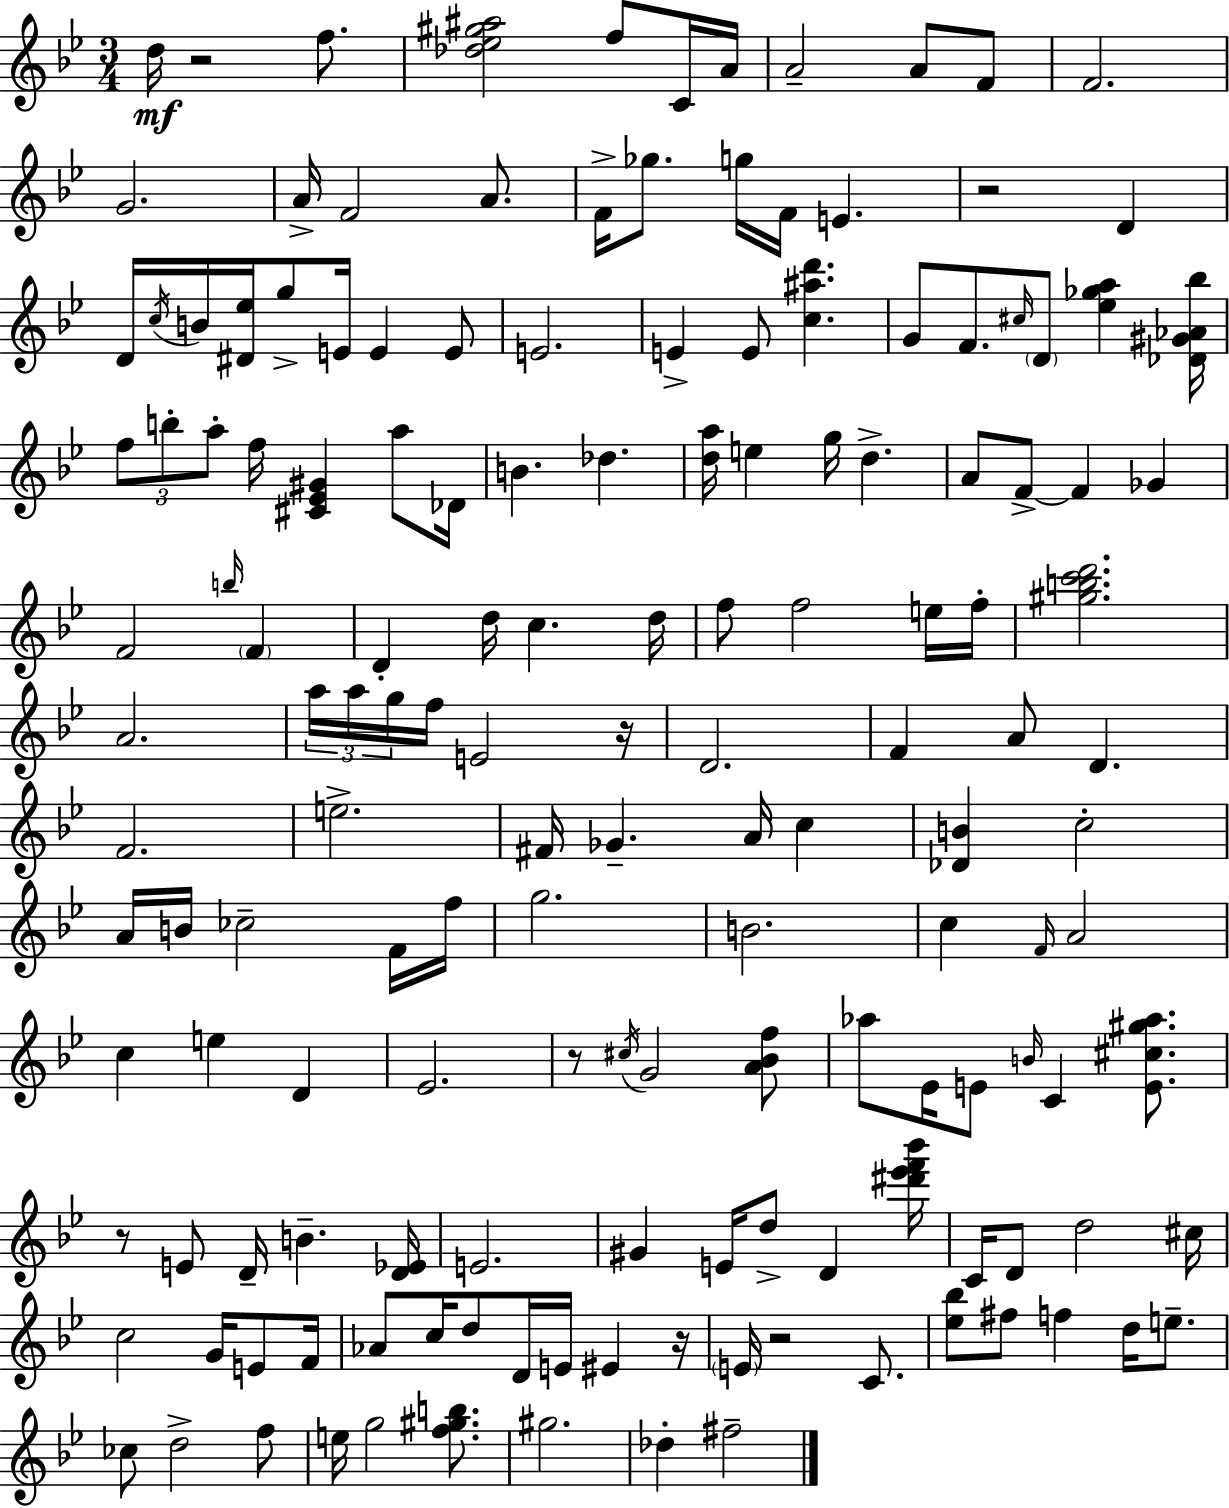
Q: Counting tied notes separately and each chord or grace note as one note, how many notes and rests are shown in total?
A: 155